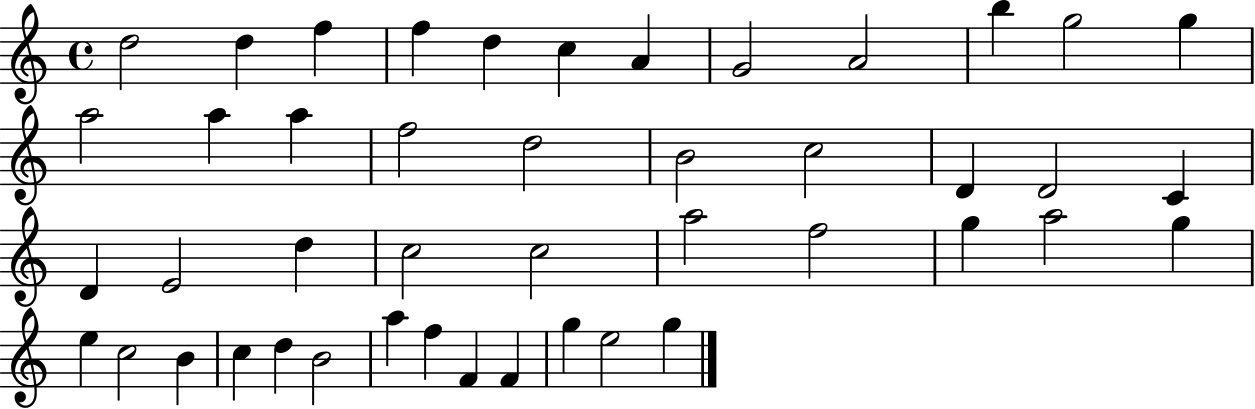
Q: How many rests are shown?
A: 0